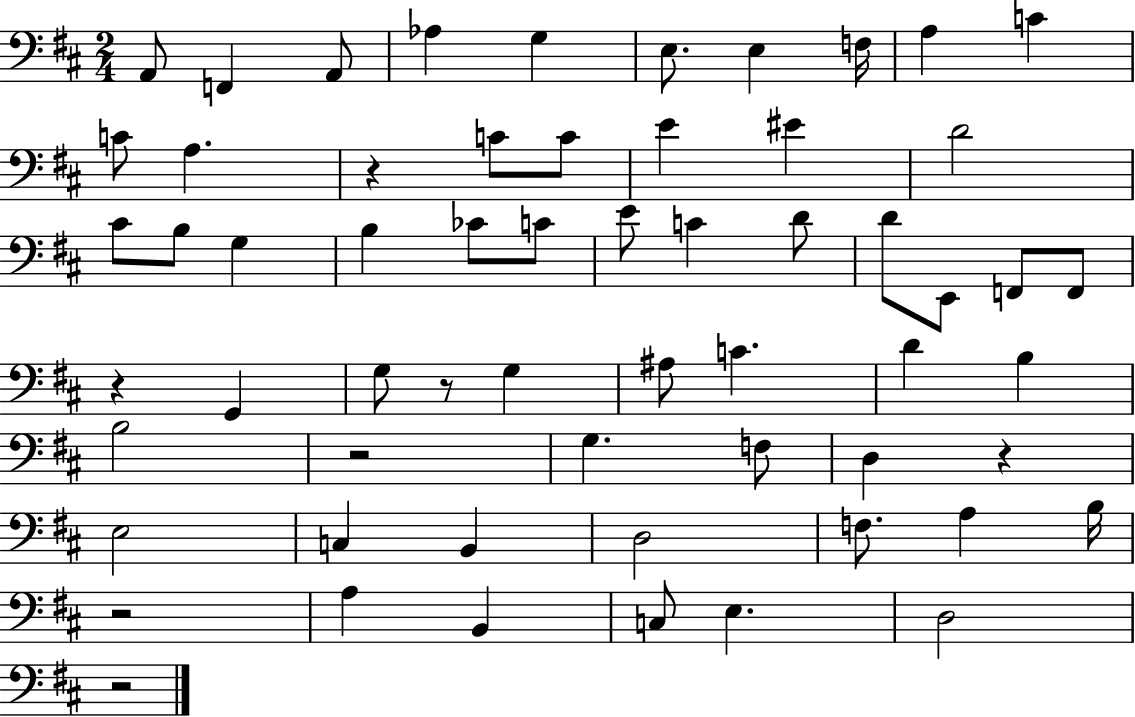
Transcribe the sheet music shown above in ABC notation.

X:1
T:
M:2/4
L:1/8
K:D clef=bass
A,, =F,,2 A,, | _A,2 G,2 | E,3/2 E,2 =F,/2 | A,2 =C2 |
=C A,3 | z2 =C =C | E2 ^E2 | D4 |
C B, G,2 | B,2 _C =C | E =C2 D | D E,, =F,, =F,, |
z2 G,,2 | G, z G,2 | ^A, =C3 | D2 B,2 |
B,4 | z4 | G,3 =F, | D,2 z2 |
E,4 | =C,2 B,,2 | D,4 | =F,3/2 A,2 B,/2 |
z4 | A,2 B,,2 | =C, E,3 | D,4 |
z4 |]